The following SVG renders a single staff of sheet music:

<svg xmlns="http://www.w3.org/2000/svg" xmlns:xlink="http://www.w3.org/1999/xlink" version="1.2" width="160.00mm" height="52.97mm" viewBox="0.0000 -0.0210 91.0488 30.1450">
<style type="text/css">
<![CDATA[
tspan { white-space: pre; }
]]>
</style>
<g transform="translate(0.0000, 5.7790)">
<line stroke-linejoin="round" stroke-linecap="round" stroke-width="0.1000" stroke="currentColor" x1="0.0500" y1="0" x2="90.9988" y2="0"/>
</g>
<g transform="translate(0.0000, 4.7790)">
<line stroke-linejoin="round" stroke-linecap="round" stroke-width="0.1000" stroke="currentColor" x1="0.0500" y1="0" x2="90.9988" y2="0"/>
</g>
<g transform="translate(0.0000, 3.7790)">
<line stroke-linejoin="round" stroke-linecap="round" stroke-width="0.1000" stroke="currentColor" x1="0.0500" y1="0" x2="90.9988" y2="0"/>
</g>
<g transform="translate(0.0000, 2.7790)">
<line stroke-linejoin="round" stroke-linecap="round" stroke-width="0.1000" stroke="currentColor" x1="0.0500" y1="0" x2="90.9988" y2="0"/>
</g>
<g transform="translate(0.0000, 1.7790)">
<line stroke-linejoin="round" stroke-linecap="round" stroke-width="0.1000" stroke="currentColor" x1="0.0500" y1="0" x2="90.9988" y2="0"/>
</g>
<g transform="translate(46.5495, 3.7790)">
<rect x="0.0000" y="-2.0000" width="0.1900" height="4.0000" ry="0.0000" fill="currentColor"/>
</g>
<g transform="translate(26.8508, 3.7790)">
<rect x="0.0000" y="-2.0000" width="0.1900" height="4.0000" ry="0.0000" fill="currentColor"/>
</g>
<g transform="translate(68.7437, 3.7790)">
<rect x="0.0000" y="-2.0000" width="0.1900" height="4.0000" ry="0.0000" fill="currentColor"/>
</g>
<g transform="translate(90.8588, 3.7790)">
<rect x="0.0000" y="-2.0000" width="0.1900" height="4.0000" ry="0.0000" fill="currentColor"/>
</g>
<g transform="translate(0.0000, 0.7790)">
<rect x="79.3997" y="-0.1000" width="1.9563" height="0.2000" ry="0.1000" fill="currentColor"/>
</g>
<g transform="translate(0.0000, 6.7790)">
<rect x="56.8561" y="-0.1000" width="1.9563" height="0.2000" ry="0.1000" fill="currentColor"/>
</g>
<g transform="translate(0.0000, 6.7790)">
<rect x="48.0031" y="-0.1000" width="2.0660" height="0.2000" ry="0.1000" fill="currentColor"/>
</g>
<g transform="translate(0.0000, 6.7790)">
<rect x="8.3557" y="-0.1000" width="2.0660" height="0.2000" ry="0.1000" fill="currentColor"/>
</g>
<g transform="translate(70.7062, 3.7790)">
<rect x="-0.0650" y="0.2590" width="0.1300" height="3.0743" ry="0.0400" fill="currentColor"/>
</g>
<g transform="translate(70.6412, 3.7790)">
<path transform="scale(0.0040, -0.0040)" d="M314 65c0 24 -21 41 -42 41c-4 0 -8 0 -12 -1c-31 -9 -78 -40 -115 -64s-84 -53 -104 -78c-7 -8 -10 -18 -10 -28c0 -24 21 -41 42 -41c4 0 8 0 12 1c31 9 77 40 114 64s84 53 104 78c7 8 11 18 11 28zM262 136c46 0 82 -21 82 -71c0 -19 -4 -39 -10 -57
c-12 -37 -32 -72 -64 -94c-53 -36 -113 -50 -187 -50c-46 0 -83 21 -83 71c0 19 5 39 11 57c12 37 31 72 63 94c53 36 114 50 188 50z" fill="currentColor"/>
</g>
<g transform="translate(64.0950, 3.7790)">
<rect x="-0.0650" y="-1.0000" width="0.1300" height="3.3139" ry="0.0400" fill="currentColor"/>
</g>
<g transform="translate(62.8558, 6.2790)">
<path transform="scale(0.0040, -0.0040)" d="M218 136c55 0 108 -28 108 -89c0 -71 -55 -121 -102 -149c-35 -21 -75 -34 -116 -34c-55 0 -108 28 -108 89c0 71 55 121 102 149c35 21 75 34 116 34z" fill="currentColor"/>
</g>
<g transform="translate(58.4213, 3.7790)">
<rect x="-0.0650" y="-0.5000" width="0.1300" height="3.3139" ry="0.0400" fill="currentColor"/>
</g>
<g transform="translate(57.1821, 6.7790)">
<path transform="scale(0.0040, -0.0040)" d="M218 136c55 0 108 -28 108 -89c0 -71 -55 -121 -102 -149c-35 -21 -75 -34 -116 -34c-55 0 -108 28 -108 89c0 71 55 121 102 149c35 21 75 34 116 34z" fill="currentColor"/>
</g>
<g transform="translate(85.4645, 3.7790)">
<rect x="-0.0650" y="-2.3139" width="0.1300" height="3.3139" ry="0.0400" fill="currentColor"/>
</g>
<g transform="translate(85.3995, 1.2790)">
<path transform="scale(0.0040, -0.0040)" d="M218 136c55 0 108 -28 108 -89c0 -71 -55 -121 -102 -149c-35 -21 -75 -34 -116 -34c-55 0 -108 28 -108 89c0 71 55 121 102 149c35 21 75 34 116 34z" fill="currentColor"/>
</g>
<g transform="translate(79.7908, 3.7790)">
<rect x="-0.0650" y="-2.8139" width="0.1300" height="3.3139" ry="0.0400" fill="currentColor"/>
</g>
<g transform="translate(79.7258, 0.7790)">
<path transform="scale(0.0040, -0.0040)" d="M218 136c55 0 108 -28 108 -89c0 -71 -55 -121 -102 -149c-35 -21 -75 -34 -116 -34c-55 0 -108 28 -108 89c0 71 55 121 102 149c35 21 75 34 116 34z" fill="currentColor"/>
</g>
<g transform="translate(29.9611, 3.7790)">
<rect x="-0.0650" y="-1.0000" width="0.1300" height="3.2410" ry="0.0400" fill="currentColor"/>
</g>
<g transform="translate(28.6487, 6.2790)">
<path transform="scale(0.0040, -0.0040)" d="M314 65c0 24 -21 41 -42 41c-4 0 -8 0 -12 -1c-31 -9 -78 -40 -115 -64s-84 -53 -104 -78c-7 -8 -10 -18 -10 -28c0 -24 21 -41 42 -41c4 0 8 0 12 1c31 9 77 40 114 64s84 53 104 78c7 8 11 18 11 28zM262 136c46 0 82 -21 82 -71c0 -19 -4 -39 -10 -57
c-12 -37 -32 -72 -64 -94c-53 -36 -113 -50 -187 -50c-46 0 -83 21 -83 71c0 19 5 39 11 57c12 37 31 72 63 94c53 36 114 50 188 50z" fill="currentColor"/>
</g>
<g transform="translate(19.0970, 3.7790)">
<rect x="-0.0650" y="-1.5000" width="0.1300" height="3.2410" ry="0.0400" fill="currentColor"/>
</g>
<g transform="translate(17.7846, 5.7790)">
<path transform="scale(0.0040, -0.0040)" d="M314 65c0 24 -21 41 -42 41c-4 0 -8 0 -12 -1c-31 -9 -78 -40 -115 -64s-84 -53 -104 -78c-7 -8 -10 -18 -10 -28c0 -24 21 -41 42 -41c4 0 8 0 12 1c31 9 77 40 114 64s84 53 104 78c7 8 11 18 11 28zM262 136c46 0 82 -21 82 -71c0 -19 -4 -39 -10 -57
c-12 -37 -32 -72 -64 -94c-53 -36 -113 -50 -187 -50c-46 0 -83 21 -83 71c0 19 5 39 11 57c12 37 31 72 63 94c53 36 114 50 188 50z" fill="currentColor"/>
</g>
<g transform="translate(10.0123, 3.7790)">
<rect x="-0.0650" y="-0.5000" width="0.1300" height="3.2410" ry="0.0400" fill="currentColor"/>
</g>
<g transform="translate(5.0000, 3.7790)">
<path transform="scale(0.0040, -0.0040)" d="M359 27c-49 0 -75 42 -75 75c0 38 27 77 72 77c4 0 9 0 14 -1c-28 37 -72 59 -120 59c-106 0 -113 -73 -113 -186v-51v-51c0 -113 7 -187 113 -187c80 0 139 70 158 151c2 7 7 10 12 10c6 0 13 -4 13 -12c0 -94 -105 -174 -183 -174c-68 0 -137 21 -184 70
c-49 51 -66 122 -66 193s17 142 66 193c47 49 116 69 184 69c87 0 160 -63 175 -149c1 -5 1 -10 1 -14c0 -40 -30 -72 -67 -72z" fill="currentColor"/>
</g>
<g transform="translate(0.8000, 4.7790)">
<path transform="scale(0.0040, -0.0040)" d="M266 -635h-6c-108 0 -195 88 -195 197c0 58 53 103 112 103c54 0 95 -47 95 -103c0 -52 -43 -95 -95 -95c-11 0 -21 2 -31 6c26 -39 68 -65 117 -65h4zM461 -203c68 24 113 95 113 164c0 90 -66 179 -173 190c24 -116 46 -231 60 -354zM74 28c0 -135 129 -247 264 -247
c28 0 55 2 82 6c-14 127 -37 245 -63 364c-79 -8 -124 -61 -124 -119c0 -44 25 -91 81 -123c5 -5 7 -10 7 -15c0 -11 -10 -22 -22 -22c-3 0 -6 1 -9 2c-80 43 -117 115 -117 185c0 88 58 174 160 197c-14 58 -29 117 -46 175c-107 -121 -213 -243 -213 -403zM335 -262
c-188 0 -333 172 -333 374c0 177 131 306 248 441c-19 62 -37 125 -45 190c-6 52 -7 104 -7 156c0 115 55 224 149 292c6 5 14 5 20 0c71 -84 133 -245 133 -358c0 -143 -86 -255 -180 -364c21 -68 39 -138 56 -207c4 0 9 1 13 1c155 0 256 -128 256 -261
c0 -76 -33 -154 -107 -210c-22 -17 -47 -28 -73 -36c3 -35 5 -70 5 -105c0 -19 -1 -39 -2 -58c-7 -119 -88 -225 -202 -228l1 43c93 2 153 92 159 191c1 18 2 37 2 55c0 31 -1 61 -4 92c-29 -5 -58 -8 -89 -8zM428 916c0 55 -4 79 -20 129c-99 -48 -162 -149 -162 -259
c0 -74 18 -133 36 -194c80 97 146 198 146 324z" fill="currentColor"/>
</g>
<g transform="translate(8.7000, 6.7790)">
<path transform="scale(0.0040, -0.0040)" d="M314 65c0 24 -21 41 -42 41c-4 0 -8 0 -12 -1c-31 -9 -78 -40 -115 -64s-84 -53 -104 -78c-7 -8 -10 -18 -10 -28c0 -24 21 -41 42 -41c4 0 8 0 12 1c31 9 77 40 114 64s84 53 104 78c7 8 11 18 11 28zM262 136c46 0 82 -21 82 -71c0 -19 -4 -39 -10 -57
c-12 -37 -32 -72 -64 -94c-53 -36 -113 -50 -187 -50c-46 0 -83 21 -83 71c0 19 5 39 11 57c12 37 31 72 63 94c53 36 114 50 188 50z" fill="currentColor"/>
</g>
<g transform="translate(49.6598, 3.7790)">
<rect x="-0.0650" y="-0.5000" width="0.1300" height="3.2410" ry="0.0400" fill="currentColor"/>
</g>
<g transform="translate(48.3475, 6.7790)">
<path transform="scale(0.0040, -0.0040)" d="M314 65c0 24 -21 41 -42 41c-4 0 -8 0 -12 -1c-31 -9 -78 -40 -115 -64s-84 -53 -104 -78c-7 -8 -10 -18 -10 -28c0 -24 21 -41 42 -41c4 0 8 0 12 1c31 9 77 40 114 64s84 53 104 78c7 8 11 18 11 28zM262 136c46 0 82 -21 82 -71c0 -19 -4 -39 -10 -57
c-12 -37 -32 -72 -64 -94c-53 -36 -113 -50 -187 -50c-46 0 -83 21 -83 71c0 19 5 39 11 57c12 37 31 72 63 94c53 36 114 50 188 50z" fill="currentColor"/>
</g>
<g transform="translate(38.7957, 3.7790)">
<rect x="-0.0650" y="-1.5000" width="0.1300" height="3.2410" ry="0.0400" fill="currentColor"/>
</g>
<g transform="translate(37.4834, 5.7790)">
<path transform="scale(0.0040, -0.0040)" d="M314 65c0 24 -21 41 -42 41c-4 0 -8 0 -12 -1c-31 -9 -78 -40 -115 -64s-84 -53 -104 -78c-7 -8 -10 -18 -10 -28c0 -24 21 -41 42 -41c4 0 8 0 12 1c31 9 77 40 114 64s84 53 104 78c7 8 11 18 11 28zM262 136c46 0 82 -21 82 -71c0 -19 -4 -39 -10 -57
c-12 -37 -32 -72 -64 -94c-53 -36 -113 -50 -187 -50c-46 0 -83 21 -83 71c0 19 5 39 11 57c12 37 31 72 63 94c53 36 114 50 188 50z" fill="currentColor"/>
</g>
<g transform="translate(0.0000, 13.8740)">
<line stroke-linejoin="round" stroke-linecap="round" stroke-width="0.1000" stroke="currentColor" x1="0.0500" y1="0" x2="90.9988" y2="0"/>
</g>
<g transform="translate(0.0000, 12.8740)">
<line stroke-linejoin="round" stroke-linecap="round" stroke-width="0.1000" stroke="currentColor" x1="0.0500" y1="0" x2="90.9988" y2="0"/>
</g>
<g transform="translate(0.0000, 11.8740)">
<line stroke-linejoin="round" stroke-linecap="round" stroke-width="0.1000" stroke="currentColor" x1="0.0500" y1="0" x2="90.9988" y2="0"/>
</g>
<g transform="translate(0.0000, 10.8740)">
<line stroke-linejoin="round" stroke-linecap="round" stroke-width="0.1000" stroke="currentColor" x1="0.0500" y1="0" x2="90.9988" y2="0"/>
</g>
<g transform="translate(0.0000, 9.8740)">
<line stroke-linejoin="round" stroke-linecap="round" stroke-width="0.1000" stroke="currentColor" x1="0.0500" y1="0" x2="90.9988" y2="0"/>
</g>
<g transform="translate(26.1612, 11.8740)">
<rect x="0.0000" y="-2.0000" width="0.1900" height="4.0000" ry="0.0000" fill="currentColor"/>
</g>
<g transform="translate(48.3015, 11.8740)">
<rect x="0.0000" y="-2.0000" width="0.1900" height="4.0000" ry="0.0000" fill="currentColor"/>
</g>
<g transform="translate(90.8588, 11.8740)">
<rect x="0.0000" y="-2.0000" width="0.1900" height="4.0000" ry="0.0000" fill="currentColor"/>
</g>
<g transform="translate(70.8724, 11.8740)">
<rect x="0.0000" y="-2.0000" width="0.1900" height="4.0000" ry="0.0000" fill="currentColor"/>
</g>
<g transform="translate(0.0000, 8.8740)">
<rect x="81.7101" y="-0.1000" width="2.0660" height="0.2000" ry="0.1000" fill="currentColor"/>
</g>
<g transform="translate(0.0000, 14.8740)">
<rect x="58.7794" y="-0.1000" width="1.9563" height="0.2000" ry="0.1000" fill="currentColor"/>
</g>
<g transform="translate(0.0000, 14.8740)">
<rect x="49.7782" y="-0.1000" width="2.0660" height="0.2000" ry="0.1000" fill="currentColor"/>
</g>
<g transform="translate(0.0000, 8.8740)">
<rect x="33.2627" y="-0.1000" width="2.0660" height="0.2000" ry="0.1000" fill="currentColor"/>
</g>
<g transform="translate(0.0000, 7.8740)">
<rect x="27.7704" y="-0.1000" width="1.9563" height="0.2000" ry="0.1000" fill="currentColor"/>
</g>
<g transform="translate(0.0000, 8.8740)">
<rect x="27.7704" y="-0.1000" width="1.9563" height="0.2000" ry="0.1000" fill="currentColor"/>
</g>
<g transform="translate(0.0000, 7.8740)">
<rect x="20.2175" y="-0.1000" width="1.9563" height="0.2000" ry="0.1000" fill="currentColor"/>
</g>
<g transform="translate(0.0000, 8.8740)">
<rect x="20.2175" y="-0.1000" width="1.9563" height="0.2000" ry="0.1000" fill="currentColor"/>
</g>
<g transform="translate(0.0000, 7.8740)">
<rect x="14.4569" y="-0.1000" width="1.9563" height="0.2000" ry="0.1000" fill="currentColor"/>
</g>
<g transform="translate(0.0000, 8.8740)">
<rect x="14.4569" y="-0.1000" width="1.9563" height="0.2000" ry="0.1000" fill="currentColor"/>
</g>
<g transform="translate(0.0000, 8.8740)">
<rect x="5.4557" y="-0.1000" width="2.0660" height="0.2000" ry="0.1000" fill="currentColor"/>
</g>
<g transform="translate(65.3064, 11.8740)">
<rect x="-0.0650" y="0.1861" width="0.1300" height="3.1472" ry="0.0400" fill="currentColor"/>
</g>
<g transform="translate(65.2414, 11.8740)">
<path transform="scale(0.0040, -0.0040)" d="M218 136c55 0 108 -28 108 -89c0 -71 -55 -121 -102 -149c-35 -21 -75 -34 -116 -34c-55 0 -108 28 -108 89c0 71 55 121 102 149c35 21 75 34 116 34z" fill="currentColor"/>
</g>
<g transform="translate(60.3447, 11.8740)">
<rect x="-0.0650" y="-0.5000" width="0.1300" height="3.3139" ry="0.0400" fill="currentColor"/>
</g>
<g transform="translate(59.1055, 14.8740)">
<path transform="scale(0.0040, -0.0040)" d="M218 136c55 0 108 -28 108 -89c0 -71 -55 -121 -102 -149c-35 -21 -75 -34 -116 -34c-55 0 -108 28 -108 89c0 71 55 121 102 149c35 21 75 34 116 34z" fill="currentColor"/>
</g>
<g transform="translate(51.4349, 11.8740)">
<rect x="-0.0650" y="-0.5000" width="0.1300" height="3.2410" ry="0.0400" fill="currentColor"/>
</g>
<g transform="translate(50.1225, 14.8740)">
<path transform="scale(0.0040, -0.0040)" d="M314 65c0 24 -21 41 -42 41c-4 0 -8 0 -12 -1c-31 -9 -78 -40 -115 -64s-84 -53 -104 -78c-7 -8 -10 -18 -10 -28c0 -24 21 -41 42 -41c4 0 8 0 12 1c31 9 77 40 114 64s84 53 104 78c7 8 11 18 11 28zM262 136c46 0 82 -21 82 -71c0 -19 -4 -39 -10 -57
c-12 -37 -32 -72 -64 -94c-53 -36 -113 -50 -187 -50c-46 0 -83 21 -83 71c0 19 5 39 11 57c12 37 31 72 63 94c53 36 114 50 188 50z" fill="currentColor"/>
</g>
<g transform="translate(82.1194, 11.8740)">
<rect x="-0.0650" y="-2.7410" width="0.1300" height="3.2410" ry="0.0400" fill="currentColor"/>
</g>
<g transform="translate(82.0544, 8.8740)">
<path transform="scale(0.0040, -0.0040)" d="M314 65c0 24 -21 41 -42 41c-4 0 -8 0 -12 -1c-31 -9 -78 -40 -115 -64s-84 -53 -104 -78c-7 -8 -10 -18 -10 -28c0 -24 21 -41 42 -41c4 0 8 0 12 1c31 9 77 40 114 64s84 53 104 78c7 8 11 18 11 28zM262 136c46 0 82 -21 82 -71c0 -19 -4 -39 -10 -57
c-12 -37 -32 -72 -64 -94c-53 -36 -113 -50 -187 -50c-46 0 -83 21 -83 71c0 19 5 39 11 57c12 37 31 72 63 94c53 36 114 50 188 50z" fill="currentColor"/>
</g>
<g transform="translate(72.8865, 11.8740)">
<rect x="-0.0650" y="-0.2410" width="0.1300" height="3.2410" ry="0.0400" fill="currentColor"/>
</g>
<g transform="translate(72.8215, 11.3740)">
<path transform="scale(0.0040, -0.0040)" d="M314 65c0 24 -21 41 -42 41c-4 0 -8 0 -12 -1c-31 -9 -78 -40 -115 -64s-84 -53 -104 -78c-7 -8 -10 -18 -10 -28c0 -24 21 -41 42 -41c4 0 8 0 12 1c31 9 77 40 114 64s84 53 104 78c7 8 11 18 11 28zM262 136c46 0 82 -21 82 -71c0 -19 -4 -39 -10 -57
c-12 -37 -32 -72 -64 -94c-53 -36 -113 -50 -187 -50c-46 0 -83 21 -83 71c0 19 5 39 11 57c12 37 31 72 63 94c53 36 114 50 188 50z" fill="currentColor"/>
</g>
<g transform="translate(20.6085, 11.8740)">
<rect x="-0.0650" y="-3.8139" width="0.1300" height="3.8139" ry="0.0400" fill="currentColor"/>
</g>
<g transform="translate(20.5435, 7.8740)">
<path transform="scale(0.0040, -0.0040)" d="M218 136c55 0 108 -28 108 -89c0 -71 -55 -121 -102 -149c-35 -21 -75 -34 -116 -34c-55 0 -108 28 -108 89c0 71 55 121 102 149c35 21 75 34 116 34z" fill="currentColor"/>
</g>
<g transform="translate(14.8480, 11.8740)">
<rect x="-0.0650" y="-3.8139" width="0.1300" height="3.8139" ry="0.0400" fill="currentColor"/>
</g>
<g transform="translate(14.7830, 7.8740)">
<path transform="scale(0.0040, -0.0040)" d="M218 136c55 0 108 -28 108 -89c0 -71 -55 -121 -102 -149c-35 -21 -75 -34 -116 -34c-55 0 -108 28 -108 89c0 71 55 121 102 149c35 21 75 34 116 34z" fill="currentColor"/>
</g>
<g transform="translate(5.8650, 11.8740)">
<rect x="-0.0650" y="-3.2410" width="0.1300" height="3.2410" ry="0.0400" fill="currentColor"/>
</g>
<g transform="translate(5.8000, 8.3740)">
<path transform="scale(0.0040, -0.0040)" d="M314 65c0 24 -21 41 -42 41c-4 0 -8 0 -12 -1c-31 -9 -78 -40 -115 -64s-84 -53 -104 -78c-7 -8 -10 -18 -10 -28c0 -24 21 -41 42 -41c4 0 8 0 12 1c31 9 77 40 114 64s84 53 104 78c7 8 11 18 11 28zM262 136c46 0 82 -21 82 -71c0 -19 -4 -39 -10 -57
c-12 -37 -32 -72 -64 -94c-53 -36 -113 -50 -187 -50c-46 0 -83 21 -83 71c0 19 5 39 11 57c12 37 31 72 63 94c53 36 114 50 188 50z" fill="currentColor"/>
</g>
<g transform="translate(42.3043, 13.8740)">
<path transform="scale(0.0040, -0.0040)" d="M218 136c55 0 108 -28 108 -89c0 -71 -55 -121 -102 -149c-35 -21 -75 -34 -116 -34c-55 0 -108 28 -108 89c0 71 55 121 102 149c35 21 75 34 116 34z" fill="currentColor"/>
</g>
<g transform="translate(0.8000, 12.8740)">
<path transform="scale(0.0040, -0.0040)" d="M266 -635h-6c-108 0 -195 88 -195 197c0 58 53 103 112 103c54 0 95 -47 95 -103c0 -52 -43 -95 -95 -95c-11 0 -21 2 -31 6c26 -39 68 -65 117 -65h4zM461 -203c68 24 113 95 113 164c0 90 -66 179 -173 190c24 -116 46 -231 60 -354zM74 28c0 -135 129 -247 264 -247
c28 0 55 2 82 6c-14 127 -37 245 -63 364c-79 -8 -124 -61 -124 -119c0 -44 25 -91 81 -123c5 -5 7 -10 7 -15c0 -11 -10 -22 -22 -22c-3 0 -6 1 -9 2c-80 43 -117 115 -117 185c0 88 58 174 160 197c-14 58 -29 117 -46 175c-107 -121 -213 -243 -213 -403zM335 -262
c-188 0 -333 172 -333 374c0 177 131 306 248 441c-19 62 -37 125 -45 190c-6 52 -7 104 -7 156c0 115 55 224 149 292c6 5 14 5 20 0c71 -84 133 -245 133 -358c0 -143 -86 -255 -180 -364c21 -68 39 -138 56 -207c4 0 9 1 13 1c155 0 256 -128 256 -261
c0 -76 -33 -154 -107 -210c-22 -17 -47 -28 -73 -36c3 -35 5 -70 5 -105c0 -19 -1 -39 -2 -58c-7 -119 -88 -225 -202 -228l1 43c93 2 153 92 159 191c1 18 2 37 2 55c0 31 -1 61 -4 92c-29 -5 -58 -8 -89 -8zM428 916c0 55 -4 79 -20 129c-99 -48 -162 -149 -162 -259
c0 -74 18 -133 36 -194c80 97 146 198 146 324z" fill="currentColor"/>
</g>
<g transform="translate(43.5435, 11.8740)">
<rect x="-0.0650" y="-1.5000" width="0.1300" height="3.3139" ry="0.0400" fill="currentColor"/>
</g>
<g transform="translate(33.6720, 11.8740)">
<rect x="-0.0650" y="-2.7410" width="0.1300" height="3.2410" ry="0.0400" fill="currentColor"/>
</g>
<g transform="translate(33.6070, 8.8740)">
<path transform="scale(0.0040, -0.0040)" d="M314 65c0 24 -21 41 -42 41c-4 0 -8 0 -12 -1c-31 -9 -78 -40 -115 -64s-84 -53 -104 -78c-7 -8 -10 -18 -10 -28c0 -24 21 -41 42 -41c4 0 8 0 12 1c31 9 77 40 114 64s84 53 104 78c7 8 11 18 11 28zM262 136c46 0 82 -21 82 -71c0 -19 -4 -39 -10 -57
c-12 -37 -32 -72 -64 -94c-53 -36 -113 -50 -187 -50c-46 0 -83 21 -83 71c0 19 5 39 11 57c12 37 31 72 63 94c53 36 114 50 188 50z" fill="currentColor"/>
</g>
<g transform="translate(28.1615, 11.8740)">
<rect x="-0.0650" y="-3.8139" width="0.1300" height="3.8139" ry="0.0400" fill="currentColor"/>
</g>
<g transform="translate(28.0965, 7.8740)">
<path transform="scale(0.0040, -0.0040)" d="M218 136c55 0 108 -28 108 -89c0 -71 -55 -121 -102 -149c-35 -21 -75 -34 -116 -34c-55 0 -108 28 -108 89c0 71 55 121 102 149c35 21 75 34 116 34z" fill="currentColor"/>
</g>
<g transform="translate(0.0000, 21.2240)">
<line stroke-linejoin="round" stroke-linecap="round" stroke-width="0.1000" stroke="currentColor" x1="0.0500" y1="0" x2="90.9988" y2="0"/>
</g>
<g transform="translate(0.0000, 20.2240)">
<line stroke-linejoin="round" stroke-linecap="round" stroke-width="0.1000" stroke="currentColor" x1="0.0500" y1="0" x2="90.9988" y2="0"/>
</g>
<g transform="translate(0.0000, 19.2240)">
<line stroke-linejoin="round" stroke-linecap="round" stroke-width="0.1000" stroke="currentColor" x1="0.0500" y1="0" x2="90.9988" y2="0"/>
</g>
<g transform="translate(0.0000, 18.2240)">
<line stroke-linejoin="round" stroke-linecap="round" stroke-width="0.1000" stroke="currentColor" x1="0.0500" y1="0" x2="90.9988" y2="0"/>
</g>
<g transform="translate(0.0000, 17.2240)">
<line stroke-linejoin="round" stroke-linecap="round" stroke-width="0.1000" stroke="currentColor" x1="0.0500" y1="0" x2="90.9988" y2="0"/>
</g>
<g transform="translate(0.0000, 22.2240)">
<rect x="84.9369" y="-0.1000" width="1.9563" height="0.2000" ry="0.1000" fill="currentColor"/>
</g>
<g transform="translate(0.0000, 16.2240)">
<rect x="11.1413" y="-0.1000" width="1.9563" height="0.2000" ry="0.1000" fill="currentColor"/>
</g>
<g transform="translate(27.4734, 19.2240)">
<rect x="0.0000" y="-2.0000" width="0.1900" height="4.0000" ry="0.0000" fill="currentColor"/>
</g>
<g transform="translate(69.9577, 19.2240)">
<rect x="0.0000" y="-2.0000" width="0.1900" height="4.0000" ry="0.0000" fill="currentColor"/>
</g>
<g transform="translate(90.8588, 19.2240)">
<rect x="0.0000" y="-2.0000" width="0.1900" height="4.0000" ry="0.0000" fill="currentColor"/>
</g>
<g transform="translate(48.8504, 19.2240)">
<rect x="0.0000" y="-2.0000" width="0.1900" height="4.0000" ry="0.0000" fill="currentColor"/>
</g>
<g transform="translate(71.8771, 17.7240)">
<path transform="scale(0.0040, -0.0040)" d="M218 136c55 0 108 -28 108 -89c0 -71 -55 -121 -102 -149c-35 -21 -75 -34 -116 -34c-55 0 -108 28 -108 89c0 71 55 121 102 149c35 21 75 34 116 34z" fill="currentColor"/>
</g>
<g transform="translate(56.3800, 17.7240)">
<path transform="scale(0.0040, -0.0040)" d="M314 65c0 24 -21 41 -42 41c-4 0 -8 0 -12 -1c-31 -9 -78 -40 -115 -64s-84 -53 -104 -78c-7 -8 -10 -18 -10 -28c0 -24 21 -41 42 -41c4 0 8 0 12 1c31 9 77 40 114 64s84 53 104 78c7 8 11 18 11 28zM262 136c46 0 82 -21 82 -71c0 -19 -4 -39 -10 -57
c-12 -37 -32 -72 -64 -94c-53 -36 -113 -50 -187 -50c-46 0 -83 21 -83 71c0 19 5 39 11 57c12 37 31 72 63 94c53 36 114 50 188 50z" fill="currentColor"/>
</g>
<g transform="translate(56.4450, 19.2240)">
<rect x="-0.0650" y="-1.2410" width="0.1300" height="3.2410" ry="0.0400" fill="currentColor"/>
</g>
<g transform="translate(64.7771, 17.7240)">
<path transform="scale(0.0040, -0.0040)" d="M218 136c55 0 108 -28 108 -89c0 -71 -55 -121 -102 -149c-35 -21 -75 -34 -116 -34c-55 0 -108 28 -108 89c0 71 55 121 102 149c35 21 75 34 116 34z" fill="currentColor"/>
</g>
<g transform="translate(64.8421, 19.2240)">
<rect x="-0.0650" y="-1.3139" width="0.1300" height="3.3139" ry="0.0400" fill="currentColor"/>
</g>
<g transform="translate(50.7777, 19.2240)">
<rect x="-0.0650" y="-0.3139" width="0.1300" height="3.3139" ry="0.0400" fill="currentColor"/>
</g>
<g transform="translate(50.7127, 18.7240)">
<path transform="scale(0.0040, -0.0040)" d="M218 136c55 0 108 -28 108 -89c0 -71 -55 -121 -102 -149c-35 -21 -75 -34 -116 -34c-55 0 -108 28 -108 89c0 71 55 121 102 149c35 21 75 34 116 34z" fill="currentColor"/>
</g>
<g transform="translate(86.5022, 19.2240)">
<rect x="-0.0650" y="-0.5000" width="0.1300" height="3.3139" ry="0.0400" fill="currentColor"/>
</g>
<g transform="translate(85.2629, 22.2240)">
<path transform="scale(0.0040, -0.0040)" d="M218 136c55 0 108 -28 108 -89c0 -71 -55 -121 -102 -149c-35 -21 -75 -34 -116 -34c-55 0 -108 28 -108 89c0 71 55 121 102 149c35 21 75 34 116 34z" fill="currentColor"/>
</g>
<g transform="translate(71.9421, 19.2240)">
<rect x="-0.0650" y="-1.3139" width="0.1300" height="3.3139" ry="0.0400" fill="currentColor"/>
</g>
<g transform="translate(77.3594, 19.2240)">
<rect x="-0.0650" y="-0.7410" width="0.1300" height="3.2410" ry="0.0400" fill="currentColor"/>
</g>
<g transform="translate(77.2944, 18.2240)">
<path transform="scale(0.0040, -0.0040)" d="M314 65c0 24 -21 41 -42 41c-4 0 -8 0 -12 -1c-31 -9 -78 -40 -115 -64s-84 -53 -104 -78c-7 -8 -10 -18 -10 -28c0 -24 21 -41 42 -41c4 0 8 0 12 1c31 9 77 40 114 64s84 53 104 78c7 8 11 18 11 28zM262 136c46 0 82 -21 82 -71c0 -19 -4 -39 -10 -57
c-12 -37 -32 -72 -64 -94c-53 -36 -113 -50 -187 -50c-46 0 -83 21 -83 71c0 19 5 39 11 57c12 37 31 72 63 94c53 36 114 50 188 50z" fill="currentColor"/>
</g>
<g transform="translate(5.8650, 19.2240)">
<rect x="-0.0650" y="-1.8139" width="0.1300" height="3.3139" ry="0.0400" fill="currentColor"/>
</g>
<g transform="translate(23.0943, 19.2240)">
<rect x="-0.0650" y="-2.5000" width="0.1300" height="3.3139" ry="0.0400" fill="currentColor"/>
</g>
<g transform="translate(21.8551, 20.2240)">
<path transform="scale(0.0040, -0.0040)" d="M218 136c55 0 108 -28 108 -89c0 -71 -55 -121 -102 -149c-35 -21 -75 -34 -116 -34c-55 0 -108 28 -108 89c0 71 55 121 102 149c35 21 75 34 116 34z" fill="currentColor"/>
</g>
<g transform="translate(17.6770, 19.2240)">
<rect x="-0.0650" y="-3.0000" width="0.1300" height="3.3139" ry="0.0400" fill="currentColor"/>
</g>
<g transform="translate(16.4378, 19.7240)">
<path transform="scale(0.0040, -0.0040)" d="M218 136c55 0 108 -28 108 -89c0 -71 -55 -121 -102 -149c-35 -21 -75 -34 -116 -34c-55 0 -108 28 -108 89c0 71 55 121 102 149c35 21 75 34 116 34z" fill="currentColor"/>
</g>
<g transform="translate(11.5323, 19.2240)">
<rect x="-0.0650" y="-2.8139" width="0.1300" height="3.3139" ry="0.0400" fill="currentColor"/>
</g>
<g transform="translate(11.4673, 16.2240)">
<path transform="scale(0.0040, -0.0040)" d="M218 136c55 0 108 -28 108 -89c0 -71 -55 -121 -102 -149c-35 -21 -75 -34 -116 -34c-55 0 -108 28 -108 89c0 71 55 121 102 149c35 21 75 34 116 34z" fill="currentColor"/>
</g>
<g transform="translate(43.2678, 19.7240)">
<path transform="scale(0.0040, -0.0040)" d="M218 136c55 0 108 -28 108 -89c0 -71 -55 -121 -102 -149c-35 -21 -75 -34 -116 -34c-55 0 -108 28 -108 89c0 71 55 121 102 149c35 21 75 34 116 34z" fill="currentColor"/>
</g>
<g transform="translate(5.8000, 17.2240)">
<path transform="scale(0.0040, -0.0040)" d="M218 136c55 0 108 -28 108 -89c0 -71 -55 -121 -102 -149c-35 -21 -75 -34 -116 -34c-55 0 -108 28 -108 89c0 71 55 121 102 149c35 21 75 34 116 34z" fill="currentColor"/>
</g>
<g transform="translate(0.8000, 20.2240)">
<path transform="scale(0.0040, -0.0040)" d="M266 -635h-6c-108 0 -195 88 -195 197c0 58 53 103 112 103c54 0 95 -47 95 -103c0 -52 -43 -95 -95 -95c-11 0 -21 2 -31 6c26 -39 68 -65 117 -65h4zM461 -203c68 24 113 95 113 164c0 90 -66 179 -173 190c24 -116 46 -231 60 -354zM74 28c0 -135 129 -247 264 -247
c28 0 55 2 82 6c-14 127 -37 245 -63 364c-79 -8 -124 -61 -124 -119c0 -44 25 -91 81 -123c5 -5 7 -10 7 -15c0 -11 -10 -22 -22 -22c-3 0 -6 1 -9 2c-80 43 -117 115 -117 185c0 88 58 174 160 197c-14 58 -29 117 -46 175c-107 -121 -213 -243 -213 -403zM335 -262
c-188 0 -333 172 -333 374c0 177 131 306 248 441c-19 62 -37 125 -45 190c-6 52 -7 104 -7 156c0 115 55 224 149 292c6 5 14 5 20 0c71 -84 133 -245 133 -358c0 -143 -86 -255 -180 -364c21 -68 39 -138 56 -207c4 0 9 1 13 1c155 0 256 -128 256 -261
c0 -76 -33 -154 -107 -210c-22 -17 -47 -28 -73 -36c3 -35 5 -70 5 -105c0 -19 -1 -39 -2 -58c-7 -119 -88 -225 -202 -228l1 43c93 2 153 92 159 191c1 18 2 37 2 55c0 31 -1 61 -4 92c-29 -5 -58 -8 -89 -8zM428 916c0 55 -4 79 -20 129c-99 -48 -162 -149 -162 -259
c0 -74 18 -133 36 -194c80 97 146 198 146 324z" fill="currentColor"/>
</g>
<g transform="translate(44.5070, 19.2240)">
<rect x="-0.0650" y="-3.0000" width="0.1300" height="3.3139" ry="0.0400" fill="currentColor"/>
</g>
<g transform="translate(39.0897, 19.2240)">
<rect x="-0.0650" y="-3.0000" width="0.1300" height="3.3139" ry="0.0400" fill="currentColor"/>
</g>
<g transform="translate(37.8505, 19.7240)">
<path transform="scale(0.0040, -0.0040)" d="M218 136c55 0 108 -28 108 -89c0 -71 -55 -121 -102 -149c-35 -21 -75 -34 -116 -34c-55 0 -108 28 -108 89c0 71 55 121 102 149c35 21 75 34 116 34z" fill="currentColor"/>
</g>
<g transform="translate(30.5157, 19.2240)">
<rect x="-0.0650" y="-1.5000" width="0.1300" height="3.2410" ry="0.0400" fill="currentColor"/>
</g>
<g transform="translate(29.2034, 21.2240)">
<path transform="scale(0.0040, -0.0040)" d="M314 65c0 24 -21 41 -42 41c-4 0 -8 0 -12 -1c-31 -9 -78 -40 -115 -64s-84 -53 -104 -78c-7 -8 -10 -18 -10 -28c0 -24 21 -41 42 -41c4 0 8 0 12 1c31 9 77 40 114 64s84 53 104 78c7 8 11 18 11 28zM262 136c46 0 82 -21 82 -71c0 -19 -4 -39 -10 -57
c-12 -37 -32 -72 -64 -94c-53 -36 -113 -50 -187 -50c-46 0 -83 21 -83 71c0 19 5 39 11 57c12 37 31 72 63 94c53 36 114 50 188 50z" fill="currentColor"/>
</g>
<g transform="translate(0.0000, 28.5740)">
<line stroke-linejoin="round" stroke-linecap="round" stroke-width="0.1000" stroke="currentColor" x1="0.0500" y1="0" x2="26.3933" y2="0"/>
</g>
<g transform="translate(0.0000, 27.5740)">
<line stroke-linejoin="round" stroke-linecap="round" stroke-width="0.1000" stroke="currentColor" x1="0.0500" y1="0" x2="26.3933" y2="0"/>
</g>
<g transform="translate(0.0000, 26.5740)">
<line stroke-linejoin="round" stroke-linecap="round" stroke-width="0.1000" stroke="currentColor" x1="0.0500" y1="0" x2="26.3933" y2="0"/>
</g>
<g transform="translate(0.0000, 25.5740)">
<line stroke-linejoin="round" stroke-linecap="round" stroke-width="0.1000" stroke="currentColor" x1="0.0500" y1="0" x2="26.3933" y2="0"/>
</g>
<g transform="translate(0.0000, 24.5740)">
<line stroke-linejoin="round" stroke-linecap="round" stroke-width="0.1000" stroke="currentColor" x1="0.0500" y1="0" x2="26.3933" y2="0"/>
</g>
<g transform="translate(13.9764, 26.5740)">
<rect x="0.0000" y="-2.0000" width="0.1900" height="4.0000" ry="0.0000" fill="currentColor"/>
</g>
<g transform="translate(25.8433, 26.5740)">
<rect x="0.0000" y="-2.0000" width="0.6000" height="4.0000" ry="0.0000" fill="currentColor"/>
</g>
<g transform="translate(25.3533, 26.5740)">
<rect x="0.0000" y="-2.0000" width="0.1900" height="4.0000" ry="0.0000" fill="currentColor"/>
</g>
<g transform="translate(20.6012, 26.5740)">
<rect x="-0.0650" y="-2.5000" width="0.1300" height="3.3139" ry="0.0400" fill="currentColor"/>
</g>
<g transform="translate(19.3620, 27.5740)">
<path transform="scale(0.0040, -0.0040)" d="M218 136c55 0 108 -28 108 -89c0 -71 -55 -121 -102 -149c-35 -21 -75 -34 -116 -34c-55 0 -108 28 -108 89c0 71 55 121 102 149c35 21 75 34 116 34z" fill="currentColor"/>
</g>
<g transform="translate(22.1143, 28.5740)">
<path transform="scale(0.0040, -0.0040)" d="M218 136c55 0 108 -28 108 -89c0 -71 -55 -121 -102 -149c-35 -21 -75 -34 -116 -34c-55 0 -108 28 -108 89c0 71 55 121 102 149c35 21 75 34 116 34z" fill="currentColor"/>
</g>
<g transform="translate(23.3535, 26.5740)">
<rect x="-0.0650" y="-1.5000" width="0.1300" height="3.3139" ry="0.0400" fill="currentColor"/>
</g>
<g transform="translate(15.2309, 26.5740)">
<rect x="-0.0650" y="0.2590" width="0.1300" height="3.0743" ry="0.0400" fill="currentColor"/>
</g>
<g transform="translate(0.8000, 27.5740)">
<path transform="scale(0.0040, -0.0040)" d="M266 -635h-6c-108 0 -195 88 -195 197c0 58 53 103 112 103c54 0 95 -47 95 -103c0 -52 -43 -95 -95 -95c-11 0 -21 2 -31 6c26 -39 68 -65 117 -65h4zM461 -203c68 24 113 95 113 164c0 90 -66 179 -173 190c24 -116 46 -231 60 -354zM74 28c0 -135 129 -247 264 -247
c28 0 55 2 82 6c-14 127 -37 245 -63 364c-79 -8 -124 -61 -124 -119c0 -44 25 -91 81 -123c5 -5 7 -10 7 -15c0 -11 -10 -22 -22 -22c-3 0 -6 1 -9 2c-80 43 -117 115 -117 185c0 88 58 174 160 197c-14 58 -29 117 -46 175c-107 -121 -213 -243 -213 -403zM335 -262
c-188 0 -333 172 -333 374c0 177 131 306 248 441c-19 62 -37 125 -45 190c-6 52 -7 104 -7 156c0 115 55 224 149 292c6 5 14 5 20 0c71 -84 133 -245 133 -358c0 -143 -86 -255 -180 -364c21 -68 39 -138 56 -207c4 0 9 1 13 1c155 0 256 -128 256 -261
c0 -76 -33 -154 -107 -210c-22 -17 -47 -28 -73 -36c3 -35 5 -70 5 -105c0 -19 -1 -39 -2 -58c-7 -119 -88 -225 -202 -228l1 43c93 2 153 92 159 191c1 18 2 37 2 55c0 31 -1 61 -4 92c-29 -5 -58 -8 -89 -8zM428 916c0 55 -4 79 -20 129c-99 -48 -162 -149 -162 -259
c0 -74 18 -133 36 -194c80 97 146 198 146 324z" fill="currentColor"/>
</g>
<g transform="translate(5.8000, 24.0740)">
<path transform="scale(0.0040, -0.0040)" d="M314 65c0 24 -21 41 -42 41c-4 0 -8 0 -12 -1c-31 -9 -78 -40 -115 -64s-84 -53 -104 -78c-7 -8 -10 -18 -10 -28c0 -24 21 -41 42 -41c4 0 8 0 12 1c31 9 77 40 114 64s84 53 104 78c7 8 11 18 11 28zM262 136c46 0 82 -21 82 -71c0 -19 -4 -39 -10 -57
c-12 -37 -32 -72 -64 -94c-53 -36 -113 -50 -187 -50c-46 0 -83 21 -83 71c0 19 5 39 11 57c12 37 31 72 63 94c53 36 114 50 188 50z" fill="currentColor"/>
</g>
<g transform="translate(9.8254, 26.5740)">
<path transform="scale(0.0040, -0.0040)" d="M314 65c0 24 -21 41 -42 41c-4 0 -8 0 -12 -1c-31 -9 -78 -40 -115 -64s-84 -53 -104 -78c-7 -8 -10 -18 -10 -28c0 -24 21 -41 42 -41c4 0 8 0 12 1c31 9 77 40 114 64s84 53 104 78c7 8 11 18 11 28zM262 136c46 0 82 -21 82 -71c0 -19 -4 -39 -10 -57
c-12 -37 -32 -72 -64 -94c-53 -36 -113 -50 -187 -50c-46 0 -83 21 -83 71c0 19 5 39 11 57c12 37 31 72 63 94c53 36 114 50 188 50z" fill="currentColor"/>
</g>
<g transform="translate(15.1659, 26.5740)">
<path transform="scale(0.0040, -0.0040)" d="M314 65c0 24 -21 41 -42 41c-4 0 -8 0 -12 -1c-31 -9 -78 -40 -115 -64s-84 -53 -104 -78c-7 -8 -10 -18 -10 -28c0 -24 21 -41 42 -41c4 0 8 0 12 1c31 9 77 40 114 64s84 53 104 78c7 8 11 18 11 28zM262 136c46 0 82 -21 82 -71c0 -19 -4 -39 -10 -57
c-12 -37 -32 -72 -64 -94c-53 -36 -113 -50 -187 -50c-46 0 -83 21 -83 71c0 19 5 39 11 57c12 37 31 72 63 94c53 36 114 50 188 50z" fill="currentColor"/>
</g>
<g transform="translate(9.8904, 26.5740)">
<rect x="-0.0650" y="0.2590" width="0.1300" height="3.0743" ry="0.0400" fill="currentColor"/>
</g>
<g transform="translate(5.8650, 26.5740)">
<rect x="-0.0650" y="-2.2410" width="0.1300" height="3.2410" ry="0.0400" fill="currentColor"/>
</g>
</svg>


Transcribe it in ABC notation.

X:1
T:
M:C
L:1/8
K:C
C4 E4 | D4 E4 | C4 C2 D2 | B4 a2 g2 |
b4 c'2 c'2 | c'2 a4 E2 | C4 C2 B2 | c4 a4 |
f2 a2 A2 G2 | E4 A2 A2 | c2 e4 e2 | e2 d4 C2 |
g4 B4 | B4 G2 E2 |]